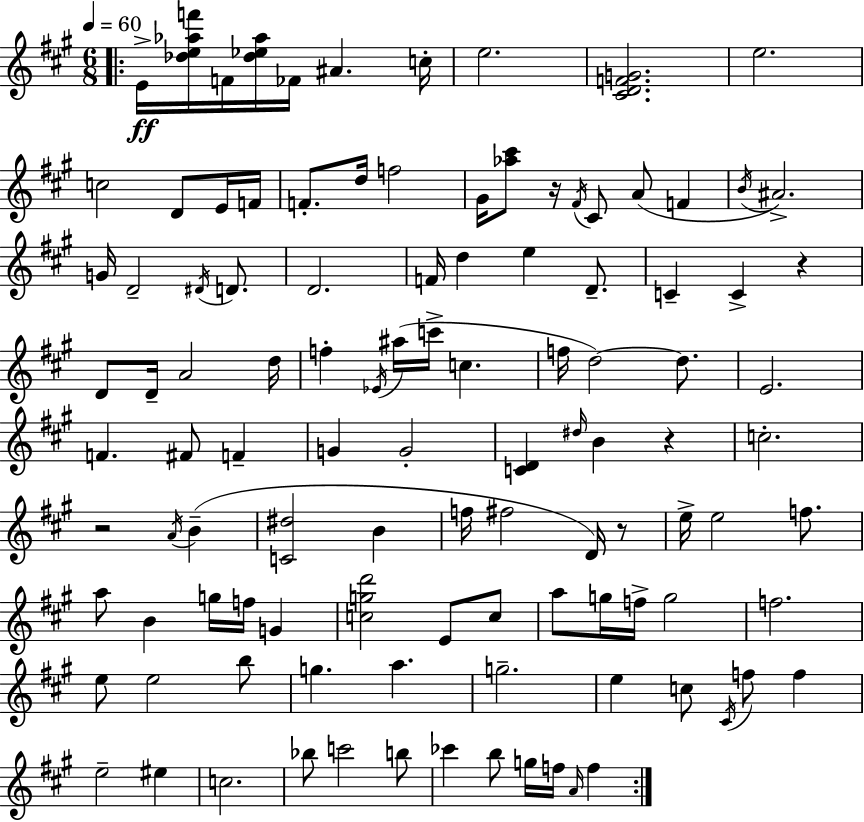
E4/s [Db5,E5,Ab5,F6]/s F4/s [Db5,Eb5,Ab5]/s Fb4/s A#4/q. C5/s E5/h. [C#4,D4,F4,G4]/h. E5/h. C5/h D4/e E4/s F4/s F4/e. D5/s F5/h G#4/s [Ab5,C#6]/e R/s {F#4/s} C#4/e A4/e F4/q {B4/s} A#4/h. G4/s D4/h {D#4/s} D4/e. D4/h. F4/s D5/q E5/q D4/e. C4/q C4/q R/q D4/e D4/s A4/h D5/s F5/q {Eb4/s} A#5/s C6/s C5/q. F5/s D5/h D5/e. E4/h. F4/q. F#4/e F4/q G4/q G4/h [C4,D4]/q {D#5/s} B4/q R/q C5/h. R/h {A4/s} B4/q [C4,D#5]/h B4/q F5/s F#5/h D4/s R/e E5/s E5/h F5/e. A5/e B4/q G5/s F5/s G4/q [C5,G5,D6]/h E4/e C5/e A5/e G5/s F5/s G5/h F5/h. E5/e E5/h B5/e G5/q. A5/q. G5/h. E5/q C5/e {C#4/s} F5/e F5/q E5/h E#5/q C5/h. Bb5/e C6/h B5/e Cb6/q B5/e G5/s F5/s {A4/s} F5/q